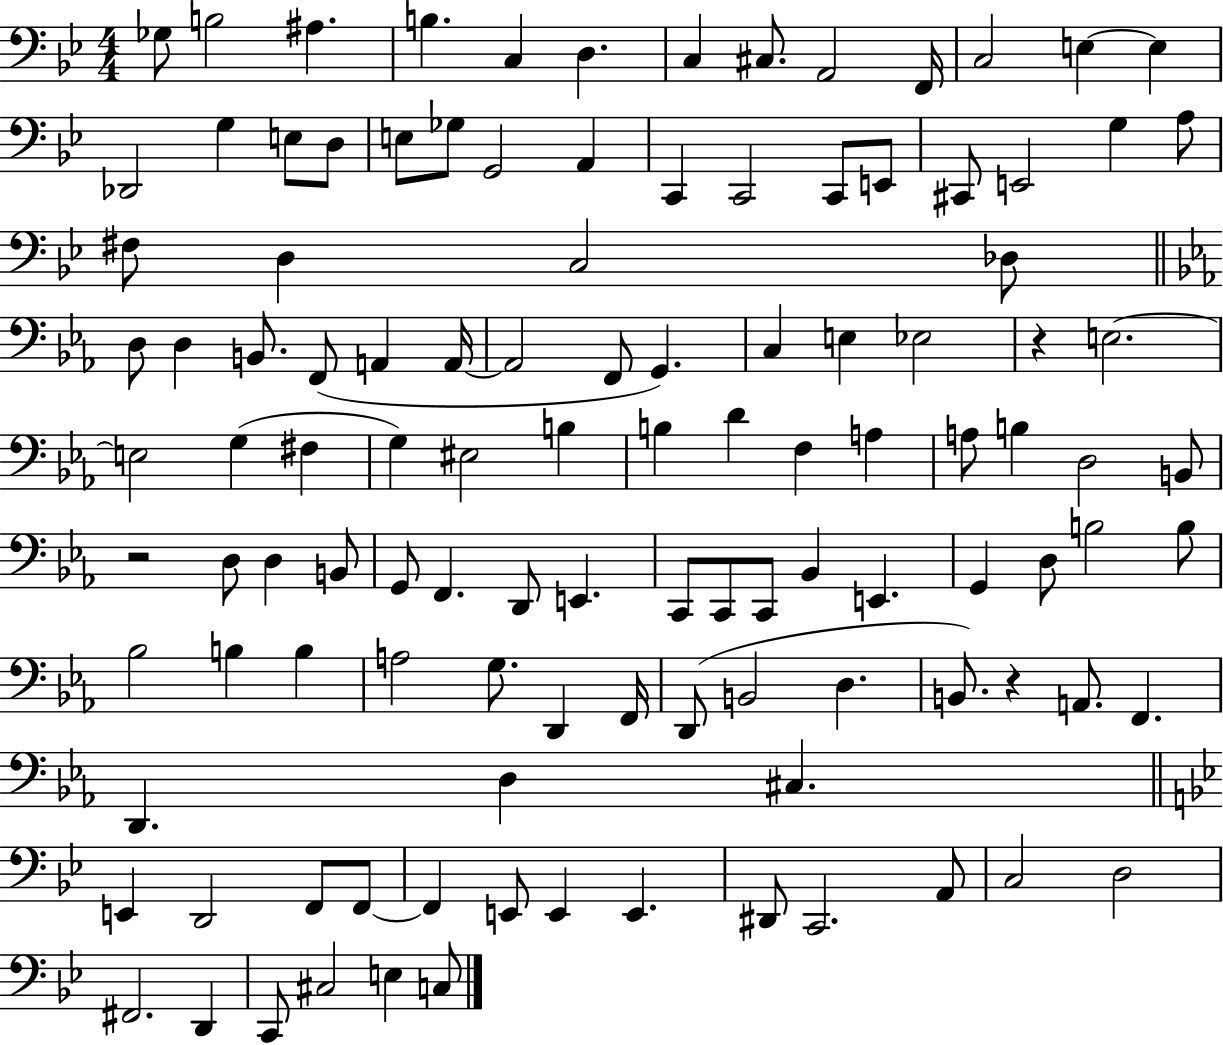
{
  \clef bass
  \numericTimeSignature
  \time 4/4
  \key bes \major
  ges8 b2 ais4. | b4. c4 d4. | c4 cis8. a,2 f,16 | c2 e4~ e4 | \break des,2 g4 e8 d8 | e8 ges8 g,2 a,4 | c,4 c,2 c,8 e,8 | cis,8 e,2 g4 a8 | \break fis8 d4 c2 des8 | \bar "||" \break \key ees \major d8 d4 b,8. f,8( a,4 a,16~ | a,2 f,8 g,4.) | c4 e4 ees2 | r4 e2.~ | \break e2 g4( fis4 | g4) eis2 b4 | b4 d'4 f4 a4 | a8 b4 d2 b,8 | \break r2 d8 d4 b,8 | g,8 f,4. d,8 e,4. | c,8 c,8 c,8 bes,4 e,4. | g,4 d8 b2 b8 | \break bes2 b4 b4 | a2 g8. d,4 f,16 | d,8( b,2 d4. | b,8.) r4 a,8. f,4. | \break d,4. d4 cis4. | \bar "||" \break \key g \minor e,4 d,2 f,8 f,8~ | f,4 e,8 e,4 e,4. | dis,8 c,2. a,8 | c2 d2 | \break fis,2. d,4 | c,8 cis2 e4 c8 | \bar "|."
}